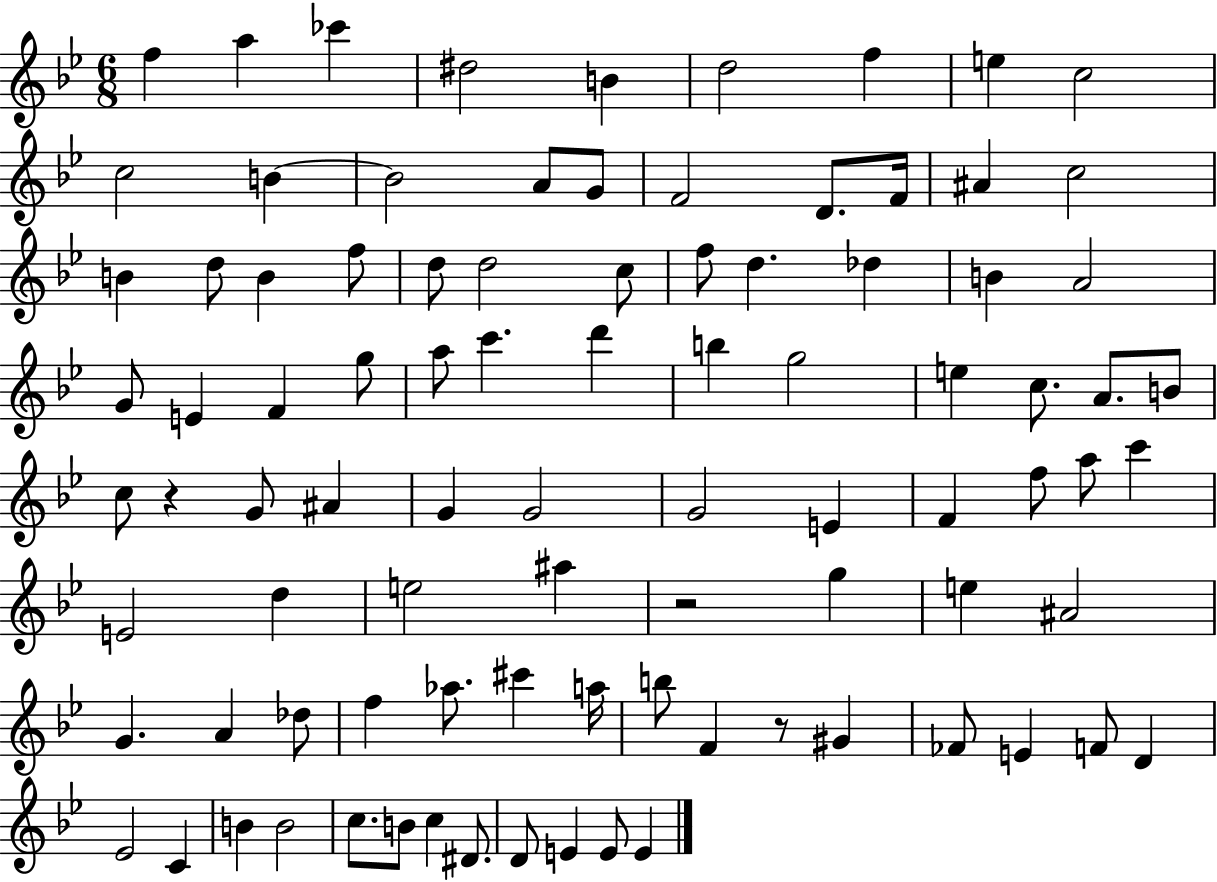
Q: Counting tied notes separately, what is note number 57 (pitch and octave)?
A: D5